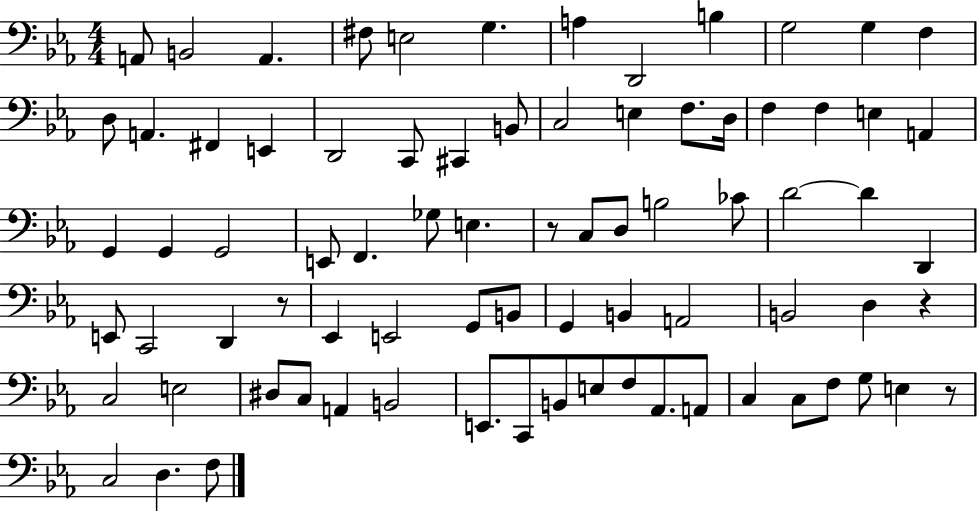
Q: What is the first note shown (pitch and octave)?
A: A2